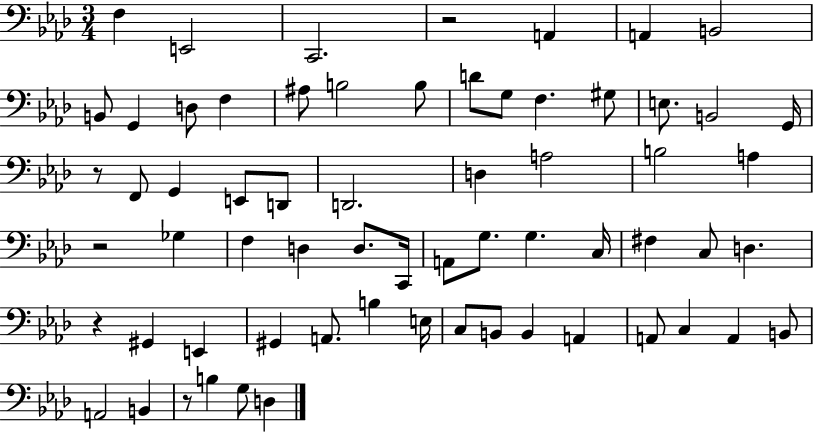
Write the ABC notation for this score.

X:1
T:
M:3/4
L:1/8
K:Ab clef=bass
F,2 =E,,4 | C,,6 | z4 =A,,2 | =A,,2 =B,,4 |
=B,, G,,2 =D, F,2 | ^A, =B,4 =B, | =D G, F,3 ^G, | =E,3/2 =B,,4 G,,/2 |
z F,, G,,2 =E,, =D,, | =D,,6 | =D,2 =A,4 | =B,4 =A,2 |
z4 _G,2 | F,2 =D,2 =D,3/2 C,,/2 | =A,, G,3/2 G,3 C,/2 | ^F,2 C, =D,3 |
z2 ^G,,2 =E,,2 | ^G,,2 =A,,3/2 =B,2 =E,/2 | C, =B,, =B,,2 =A,,2 | =A,, C,2 =A,,2 =B,, |
=A,,4 =B,,2 | z =B,2 G, =D,2 |]